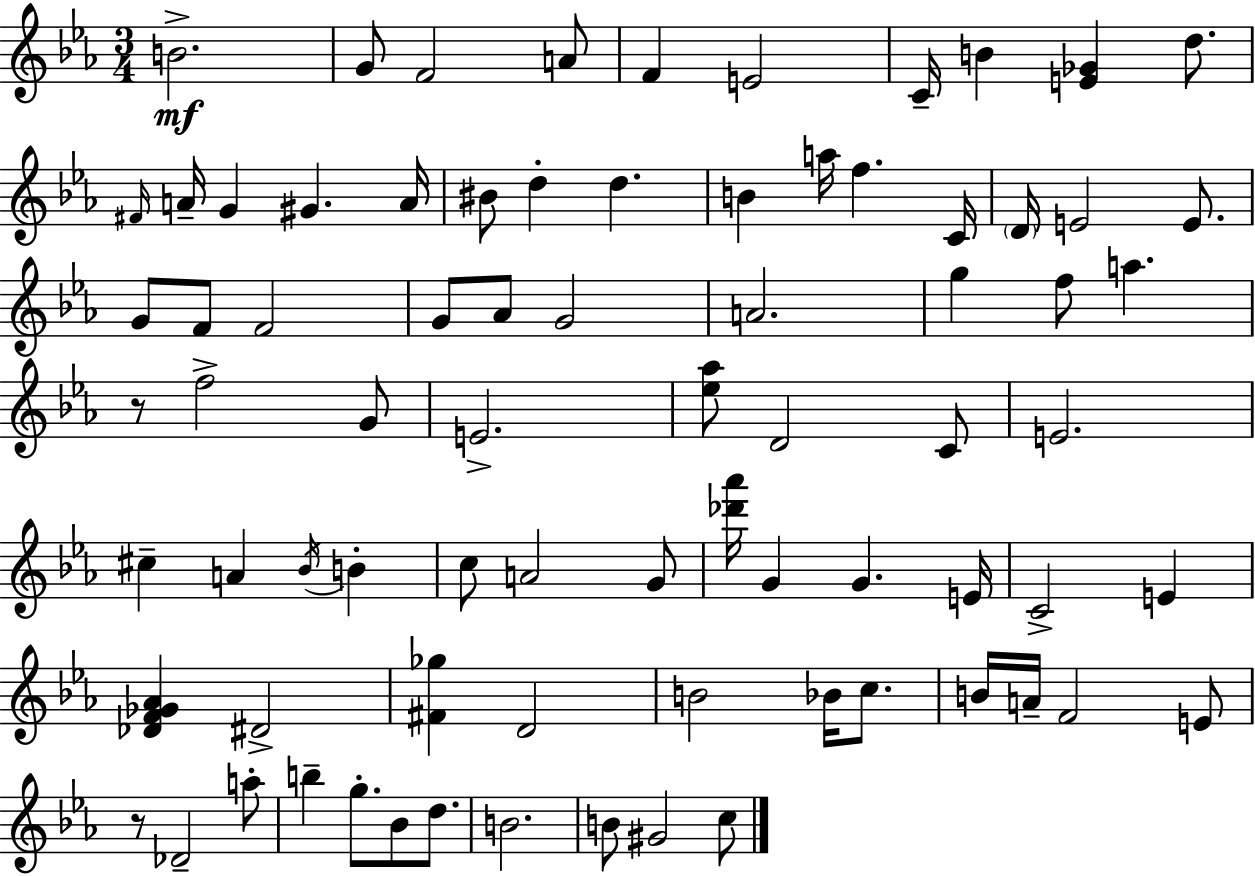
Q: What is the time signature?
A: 3/4